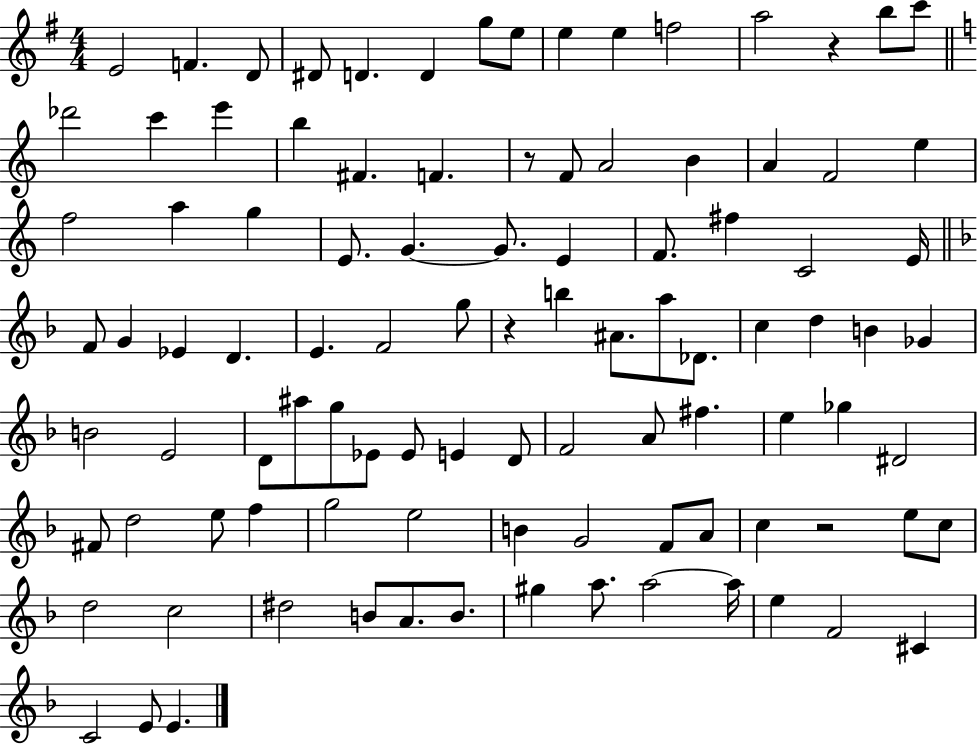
E4/h F4/q. D4/e D#4/e D4/q. D4/q G5/e E5/e E5/q E5/q F5/h A5/h R/q B5/e C6/e Db6/h C6/q E6/q B5/q F#4/q. F4/q. R/e F4/e A4/h B4/q A4/q F4/h E5/q F5/h A5/q G5/q E4/e. G4/q. G4/e. E4/q F4/e. F#5/q C4/h E4/s F4/e G4/q Eb4/q D4/q. E4/q. F4/h G5/e R/q B5/q A#4/e. A5/e Db4/e. C5/q D5/q B4/q Gb4/q B4/h E4/h D4/e A#5/e G5/e Eb4/e Eb4/e E4/q D4/e F4/h A4/e F#5/q. E5/q Gb5/q D#4/h F#4/e D5/h E5/e F5/q G5/h E5/h B4/q G4/h F4/e A4/e C5/q R/h E5/e C5/e D5/h C5/h D#5/h B4/e A4/e. B4/e. G#5/q A5/e. A5/h A5/s E5/q F4/h C#4/q C4/h E4/e E4/q.